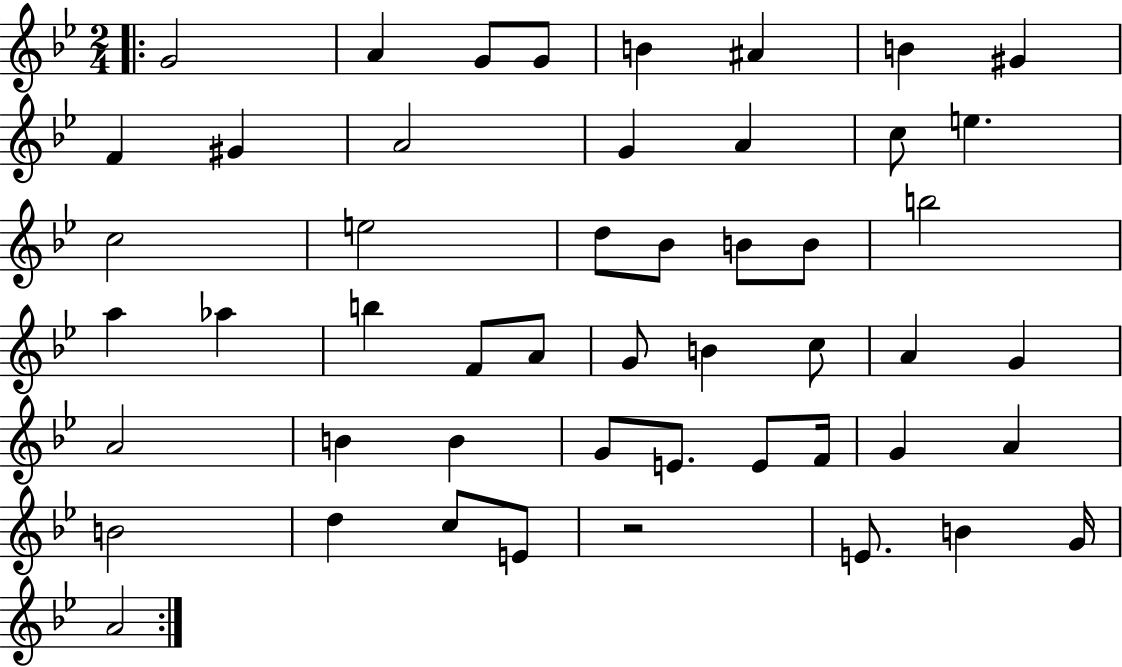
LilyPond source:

{
  \clef treble
  \numericTimeSignature
  \time 2/4
  \key bes \major
  \repeat volta 2 { \bar ".|:" g'2 | a'4 g'8 g'8 | b'4 ais'4 | b'4 gis'4 | \break f'4 gis'4 | a'2 | g'4 a'4 | c''8 e''4. | \break c''2 | e''2 | d''8 bes'8 b'8 b'8 | b''2 | \break a''4 aes''4 | b''4 f'8 a'8 | g'8 b'4 c''8 | a'4 g'4 | \break a'2 | b'4 b'4 | g'8 e'8. e'8 f'16 | g'4 a'4 | \break b'2 | d''4 c''8 e'8 | r2 | e'8. b'4 g'16 | \break a'2 | }
}